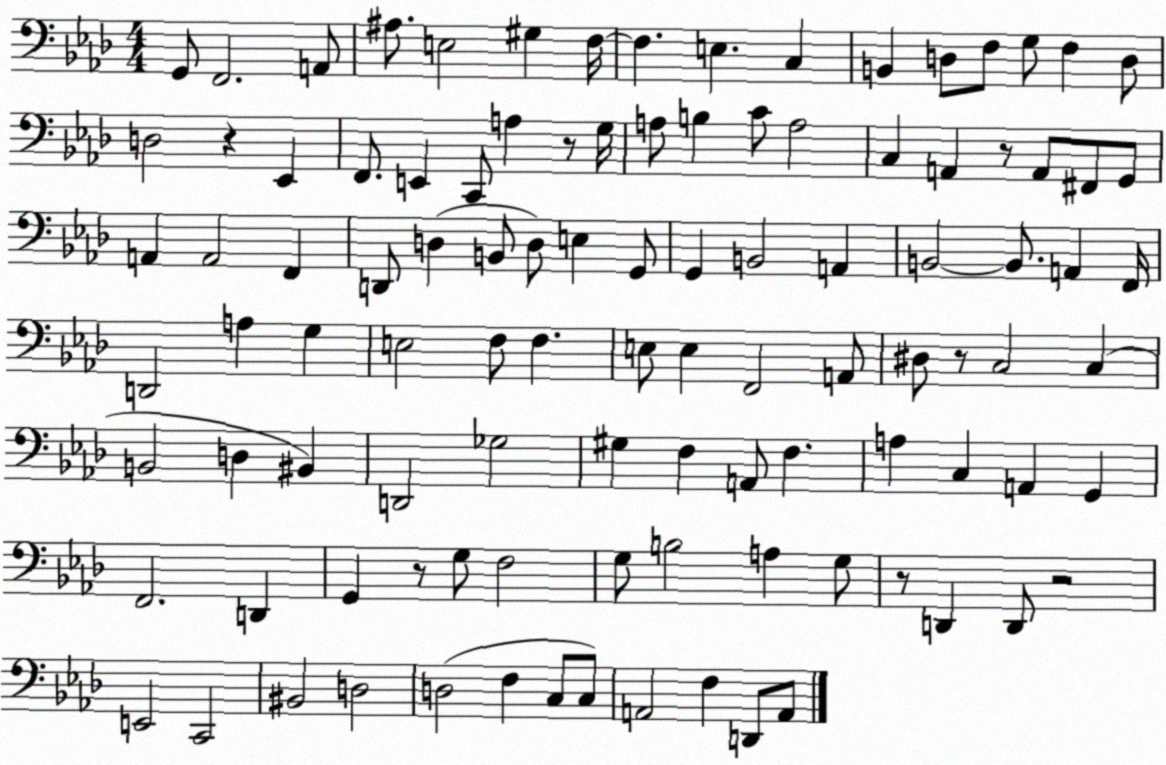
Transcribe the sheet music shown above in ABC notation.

X:1
T:
M:4/4
L:1/8
K:Ab clef=bass
G,, F,,6 =A,, | ^A,3/2 =E,4 ^G,2 F,/2- | F,3 =E,3 C,2 | =B,,2 =D, F, G, F,2 =D, |
=D,4 z2 E,,2 | F,,3/2 =E,,2 C,, =A,2 z G,/2 | =A, =B,2 C =A,4 | C,2 =A,,2 z =A,, ^F,, G,, |
=A,,2 =A,,4 F,,2 | =D,, (=D,2 =B,, =D,) =E,2 G,, | G,,2 =B,,4 =A,,2 | =B,,4- =B,,3/2 =A,,2 F,,/2 |
=D,,4 =A,2 G,2 | =E,4 F, F,3 | =E, =E,2 F,,4 =A,, | ^D, z C,4 (C,2 |
=B,,4 =D,2 ^B,,2) | =D,,4 _G,4 | ^G,2 F,2 =A,, F,3 | =A,2 C,2 =A,,2 G,,2 |
F,,6 =D,,2 | G,,2 z G, F,4 | G, =B,4 =A,2 G, | z =D,,2 =D,, z4 |
=E,,4 C,,4 | ^B,,4 =D,4 | (=D,4 F,2 C, C,) | =A,,4 F,2 =D,, =A,, |]